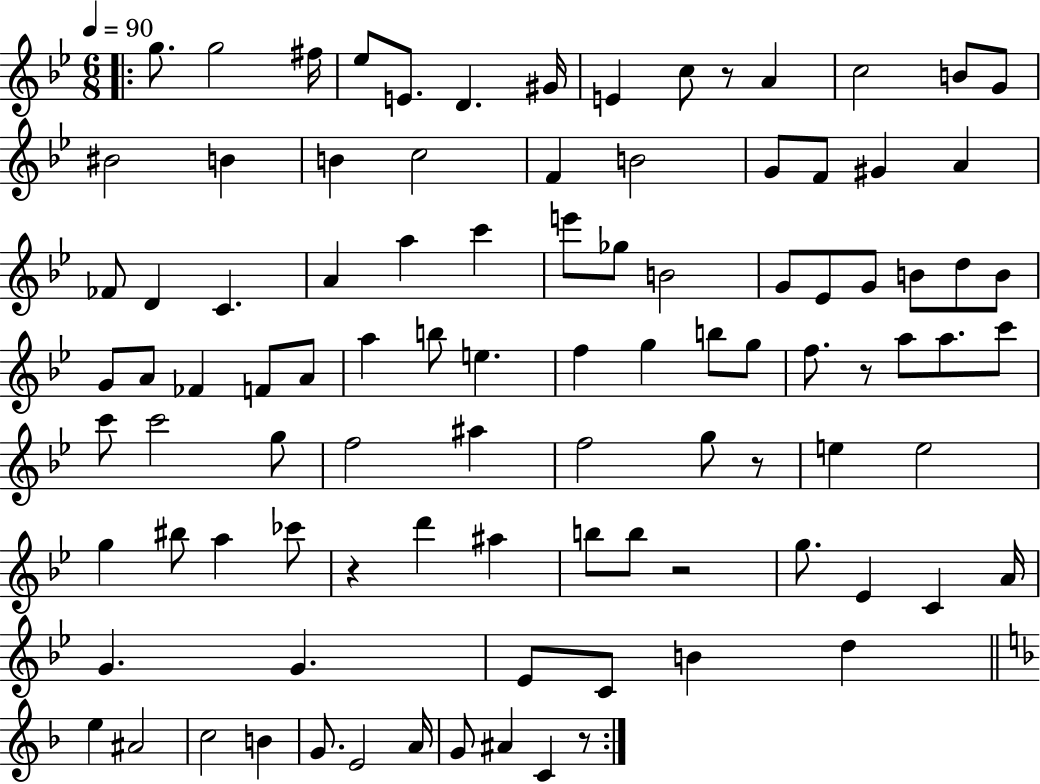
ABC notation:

X:1
T:
M:6/8
L:1/8
Q:1/4=90
K:Bb
|: g3/2 g4 ^f/2 | e =E3/2 D3 ^G/2 | =E2 c z A2 | c4 =B G |
^B4 =B2 | =B2 c4 | F2 =B4 | G F ^G2 A2 |
_F D2 C3 | A2 a2 c'2 | =e' _g =B4 | G E G =B d =B |
G A _F2 =F A | a2 =b =e3 | f2 g2 =b g | f3/2 z a a3/2 c' |
c' c'4 g | f4 ^a2 | f4 g z | =e2 =e4 |
g2 ^b a2 _c' | z2 d'2 ^a2 | =b =b z4 | g3/2 E2 C2 A/2 |
G3 G3 | E C =B2 d2 ||
K:F
e2 ^A4 | c4 =B2 | G3/2 E4 A/2 | G ^A2 C2 z :|